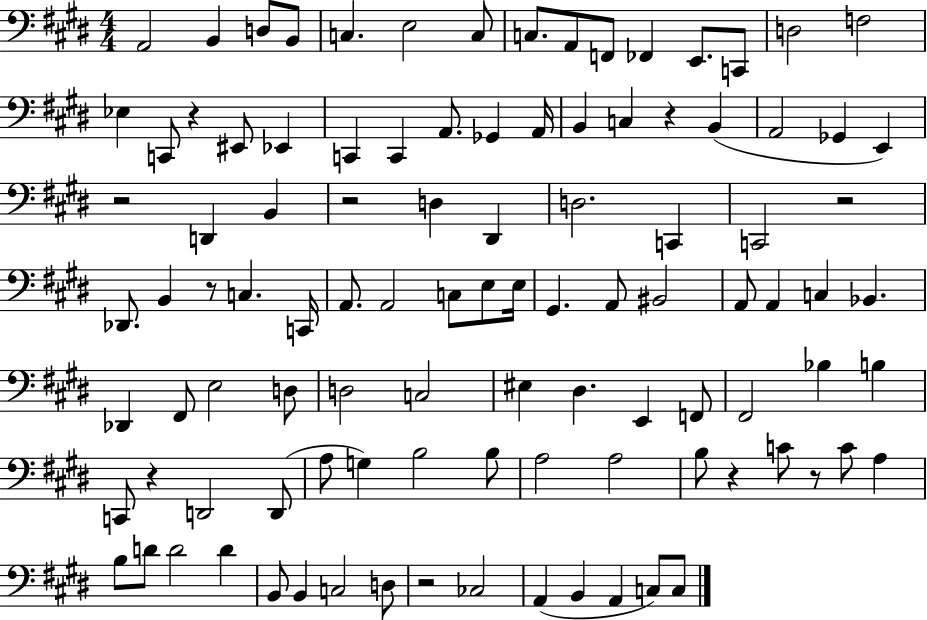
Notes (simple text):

A2/h B2/q D3/e B2/e C3/q. E3/h C3/e C3/e. A2/e F2/e Fb2/q E2/e. C2/e D3/h F3/h Eb3/q C2/e R/q E#2/e Eb2/q C2/q C2/q A2/e. Gb2/q A2/s B2/q C3/q R/q B2/q A2/h Gb2/q E2/q R/h D2/q B2/q R/h D3/q D#2/q D3/h. C2/q C2/h R/h Db2/e. B2/q R/e C3/q. C2/s A2/e. A2/h C3/e E3/e E3/s G#2/q. A2/e B#2/h A2/e A2/q C3/q Bb2/q. Db2/q F#2/e E3/h D3/e D3/h C3/h E#3/q D#3/q. E2/q F2/e F#2/h Bb3/q B3/q C2/e R/q D2/h D2/e A3/e G3/q B3/h B3/e A3/h A3/h B3/e R/q C4/e R/e C4/e A3/q B3/e D4/e D4/h D4/q B2/e B2/q C3/h D3/e R/h Cb3/h A2/q B2/q A2/q C3/e C3/e